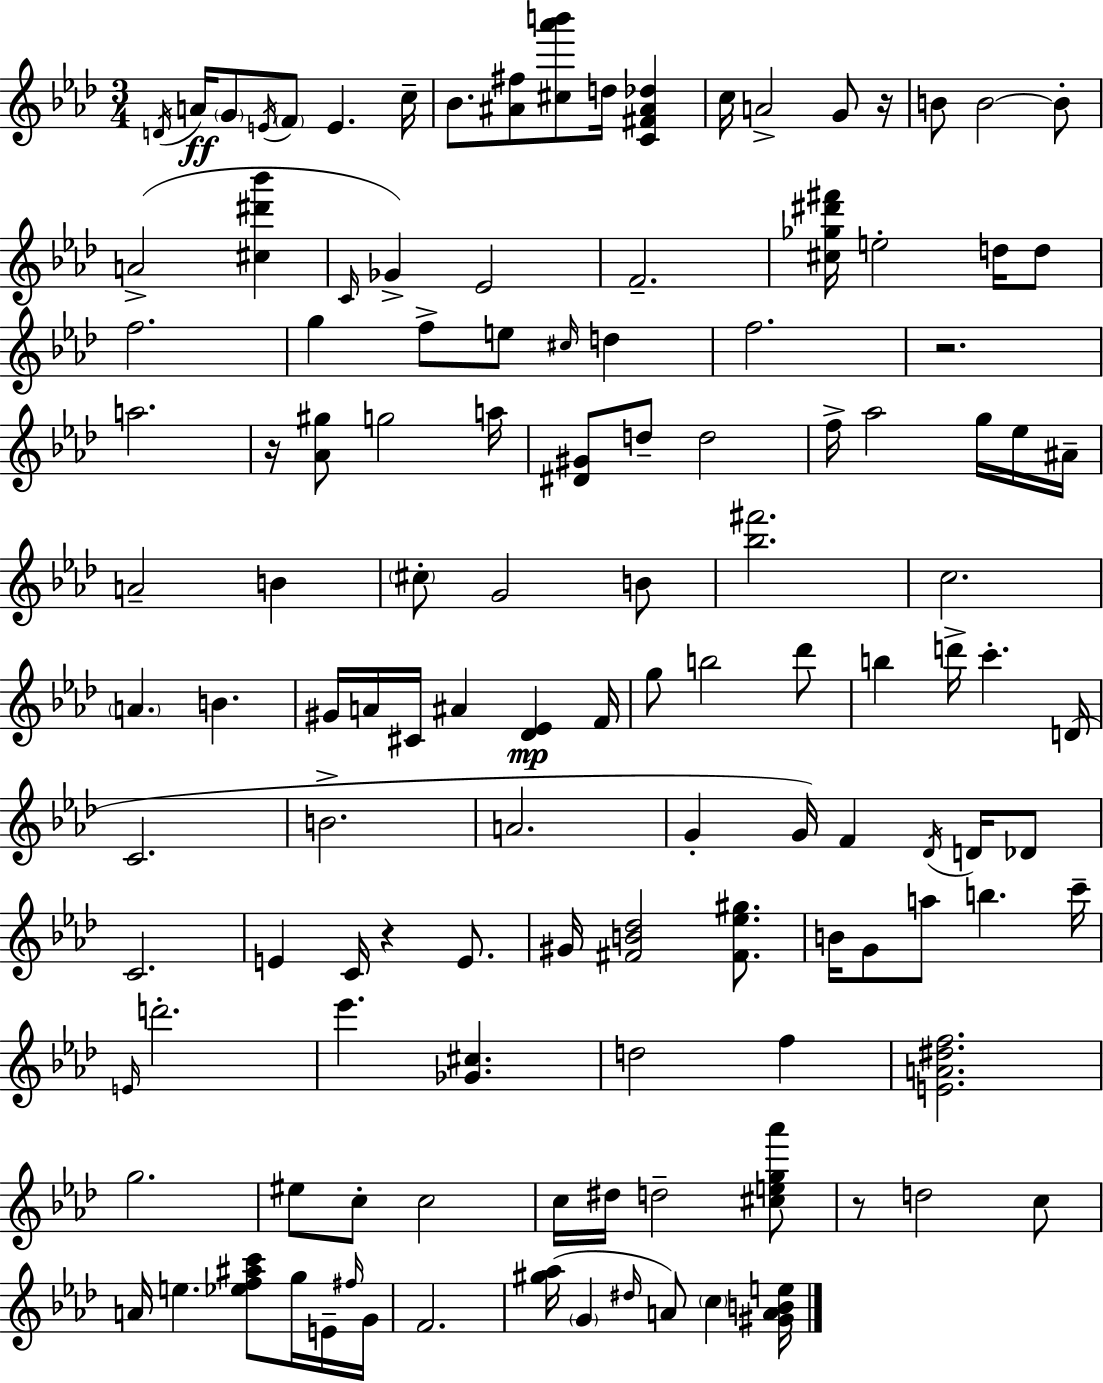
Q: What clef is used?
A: treble